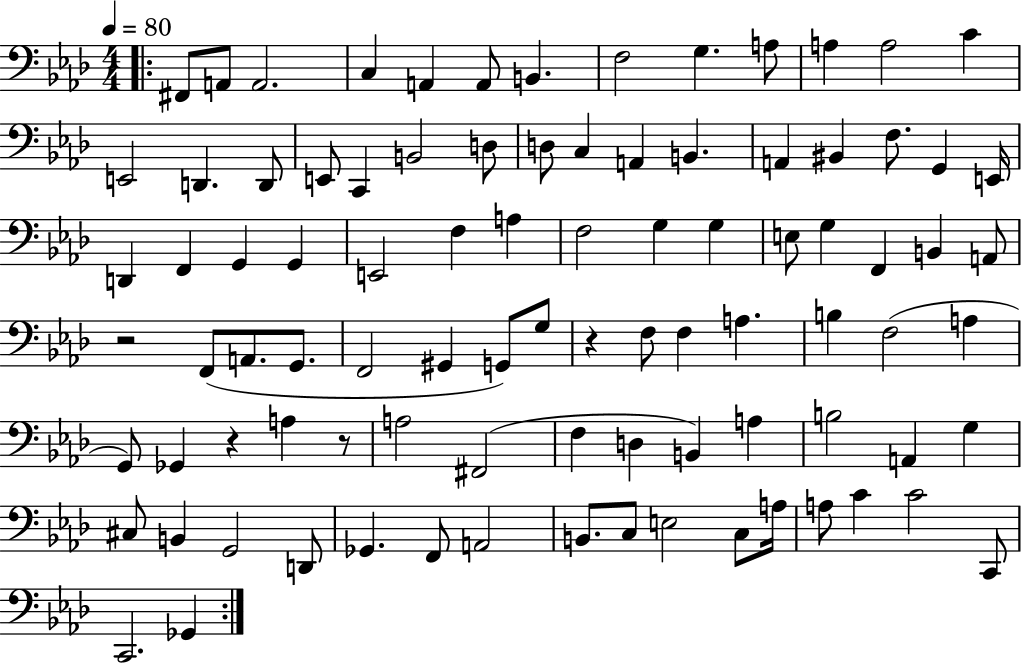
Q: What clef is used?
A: bass